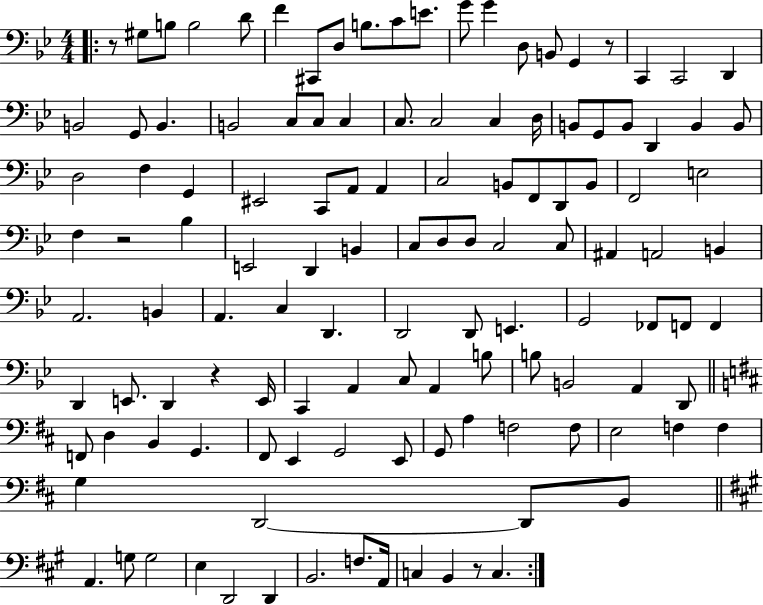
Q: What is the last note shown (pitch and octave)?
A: C3